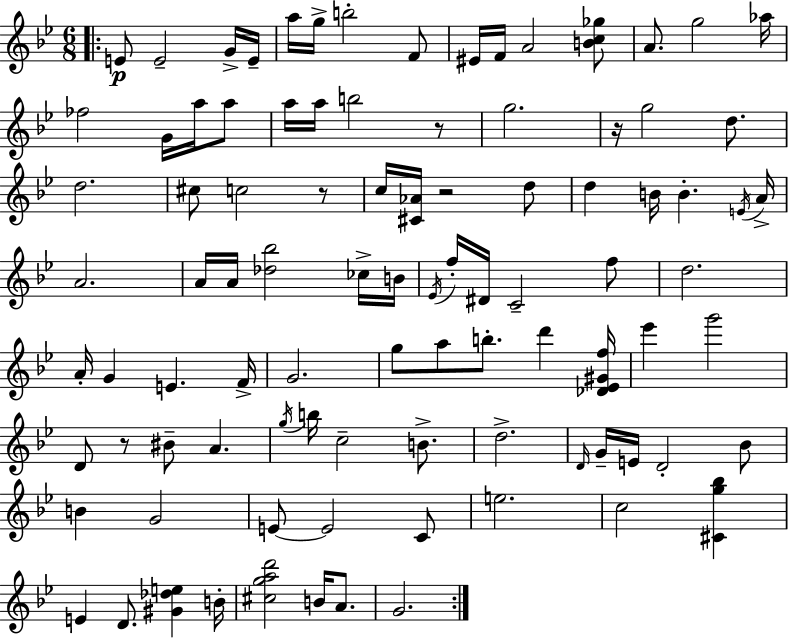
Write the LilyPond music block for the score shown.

{
  \clef treble
  \numericTimeSignature
  \time 6/8
  \key bes \major
  \repeat volta 2 { \bar ".|:" e'8\p e'2-- g'16-> e'16-- | a''16 g''16-> b''2-. f'8 | eis'16 f'16 a'2 <b' c'' ges''>8 | a'8. g''2 aes''16 | \break fes''2 g'16 a''16 a''8 | a''16 a''16 b''2 r8 | g''2. | r16 g''2 d''8. | \break d''2. | cis''8 c''2 r8 | c''16 <cis' aes'>16 r2 d''8 | d''4 b'16 b'4.-. \acciaccatura { e'16 } a'16-> | \break a'2. | a'16 a'16 <des'' bes''>2 ces''16-> b'16 | \acciaccatura { ees'16 } f''16-. dis'16 c'2-- f''8 | d''2. | \break a'16-. g'4 e'4. f'16-> | g'2. | g''8 a''8 b''8.-. d'''4 <des' ees' gis' f''>16 | ees'''4 g'''2 | \break d'8 r8 bis'8-- a'4. | \acciaccatura { g''16 } b''16 c''2-- b'8.-> | d''2.-> | \grace { d'16 } g'16-- e'16 d'2-. bes'8 | \break b'4 g'2 | e'8~ e'2 c'8 | e''2. | c''2 <cis' g'' bes''>4 | \break e'4 d'8. <gis' des'' e''>4 b'16-. | <cis'' g'' a'' d'''>2 b'16 a'8. | g'2. | }
}